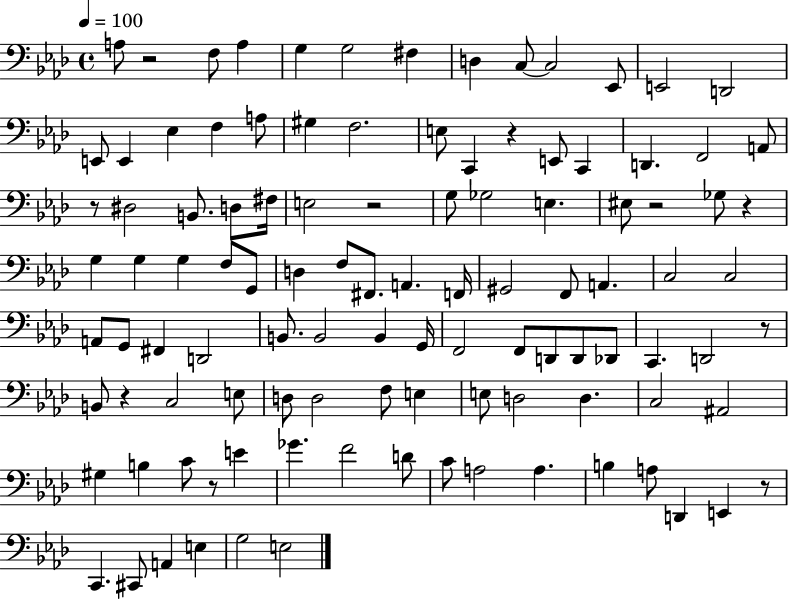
A3/e R/h F3/e A3/q G3/q G3/h F#3/q D3/q C3/e C3/h Eb2/e E2/h D2/h E2/e E2/q Eb3/q F3/q A3/e G#3/q F3/h. E3/e C2/q R/q E2/e C2/q D2/q. F2/h A2/e R/e D#3/h B2/e. D3/e F#3/s E3/h R/h G3/e Gb3/h E3/q. E#3/e R/h Gb3/e R/q G3/q G3/q G3/q F3/e G2/e D3/q F3/e F#2/e. A2/q. F2/s G#2/h F2/e A2/q. C3/h C3/h A2/e G2/e F#2/q D2/h B2/e. B2/h B2/q G2/s F2/h F2/e D2/e D2/e Db2/e C2/q. D2/h R/e B2/e R/q C3/h E3/e D3/e D3/h F3/e E3/q E3/e D3/h D3/q. C3/h A#2/h G#3/q B3/q C4/e R/e E4/q Gb4/q. F4/h D4/e C4/e A3/h A3/q. B3/q A3/e D2/q E2/q R/e C2/q. C#2/e A2/q E3/q G3/h E3/h